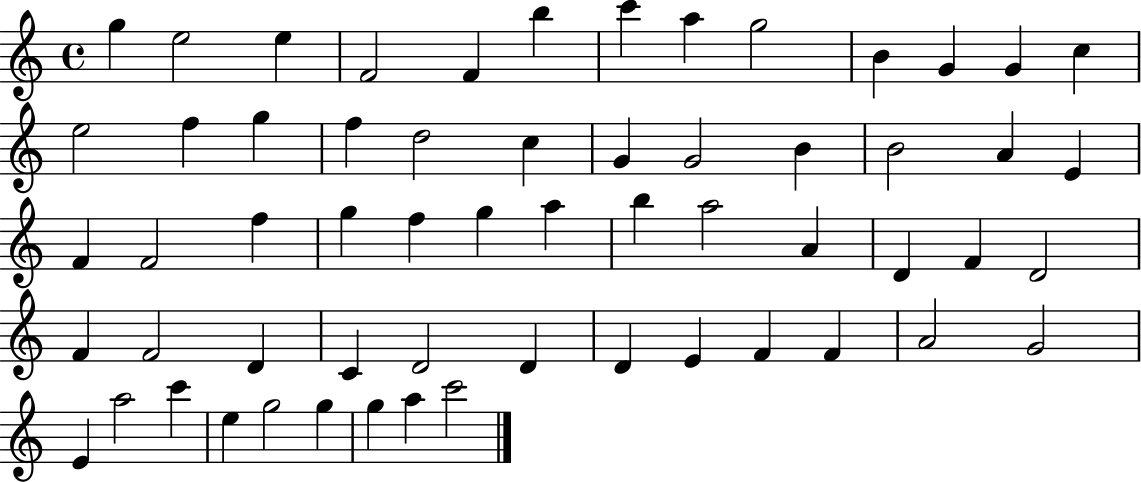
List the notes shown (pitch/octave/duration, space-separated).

G5/q E5/h E5/q F4/h F4/q B5/q C6/q A5/q G5/h B4/q G4/q G4/q C5/q E5/h F5/q G5/q F5/q D5/h C5/q G4/q G4/h B4/q B4/h A4/q E4/q F4/q F4/h F5/q G5/q F5/q G5/q A5/q B5/q A5/h A4/q D4/q F4/q D4/h F4/q F4/h D4/q C4/q D4/h D4/q D4/q E4/q F4/q F4/q A4/h G4/h E4/q A5/h C6/q E5/q G5/h G5/q G5/q A5/q C6/h